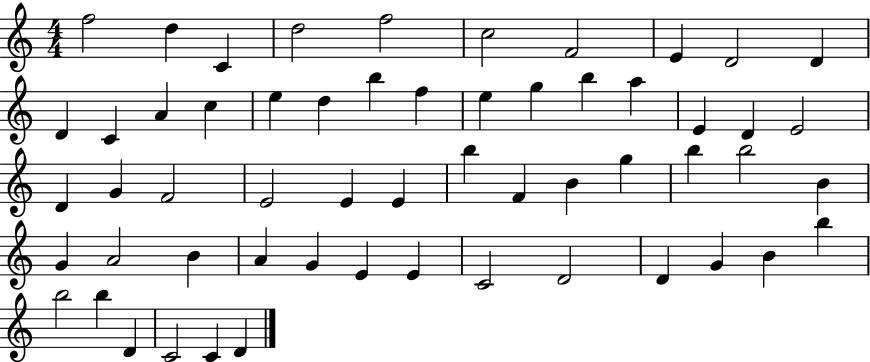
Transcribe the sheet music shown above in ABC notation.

X:1
T:
M:4/4
L:1/8
K:C
f4 d2 C2 | d4 f4 | c4 F4 | E2 D4 D2 |
D2 C2 A2 c2 | e2 d2 b2 f2 | e2 g2 b2 a2 | E2 D2 E4 |
D2 G2 F4 | E4 E2 E2 | b2 F2 B2 g2 | b2 b4 B2 |
G2 A4 B2 | A2 G2 E2 E2 | C4 D4 | D2 G2 B2 b2 |
b4 b2 D2 | C4 C2 D2 |]